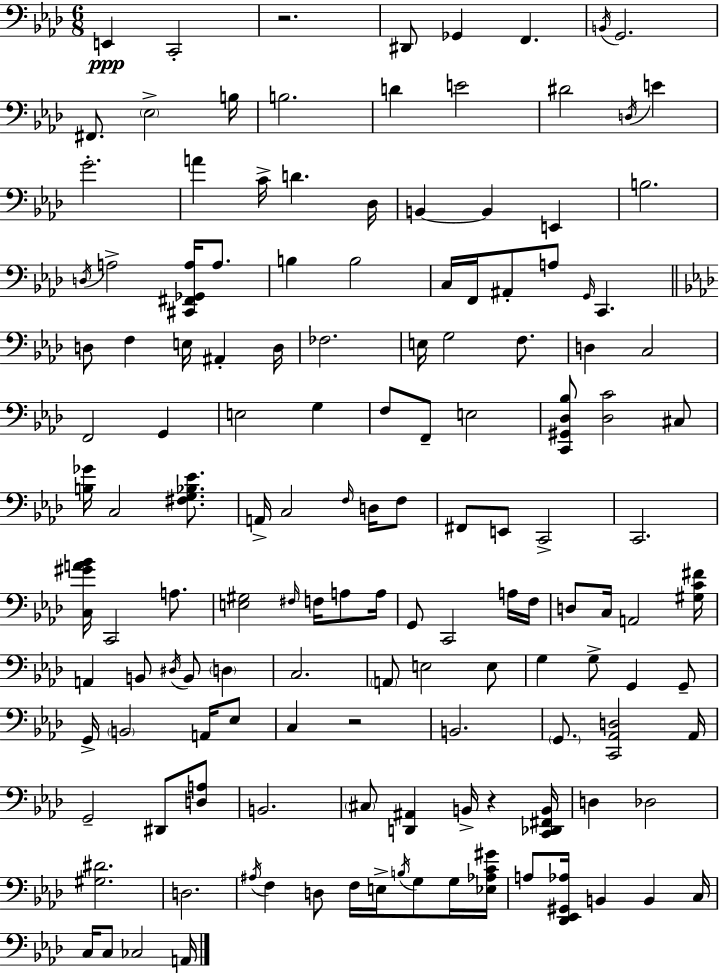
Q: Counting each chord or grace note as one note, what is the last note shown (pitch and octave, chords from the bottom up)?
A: A2